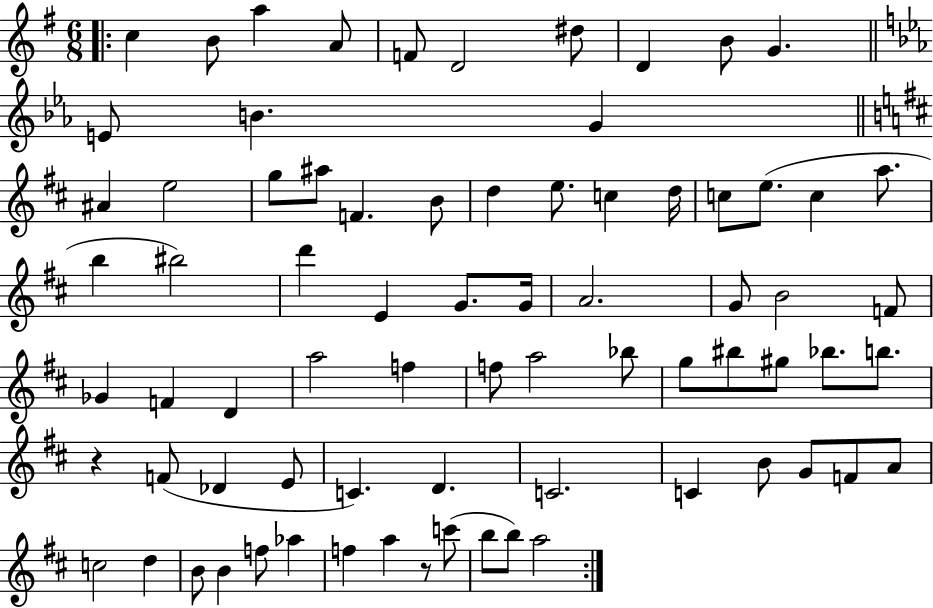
C5/q B4/e A5/q A4/e F4/e D4/h D#5/e D4/q B4/e G4/q. E4/e B4/q. G4/q A#4/q E5/h G5/e A#5/e F4/q. B4/e D5/q E5/e. C5/q D5/s C5/e E5/e. C5/q A5/e. B5/q B#5/h D6/q E4/q G4/e. G4/s A4/h. G4/e B4/h F4/e Gb4/q F4/q D4/q A5/h F5/q F5/e A5/h Bb5/e G5/e B#5/e G#5/e Bb5/e. B5/e. R/q F4/e Db4/q E4/e C4/q. D4/q. C4/h. C4/q B4/e G4/e F4/e A4/e C5/h D5/q B4/e B4/q F5/e Ab5/q F5/q A5/q R/e C6/e B5/e B5/e A5/h